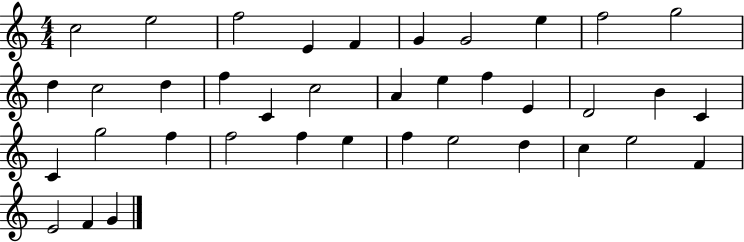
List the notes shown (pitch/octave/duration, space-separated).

C5/h E5/h F5/h E4/q F4/q G4/q G4/h E5/q F5/h G5/h D5/q C5/h D5/q F5/q C4/q C5/h A4/q E5/q F5/q E4/q D4/h B4/q C4/q C4/q G5/h F5/q F5/h F5/q E5/q F5/q E5/h D5/q C5/q E5/h F4/q E4/h F4/q G4/q